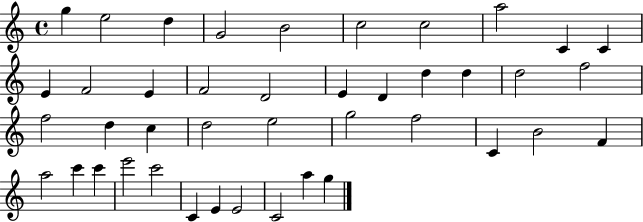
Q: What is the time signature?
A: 4/4